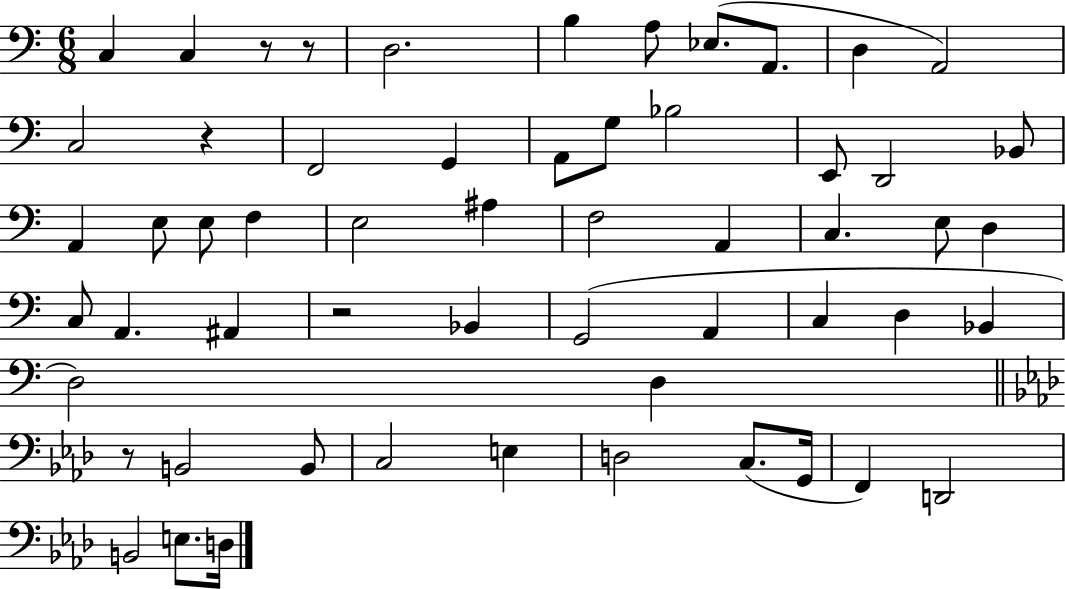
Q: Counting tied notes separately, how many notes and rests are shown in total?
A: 57